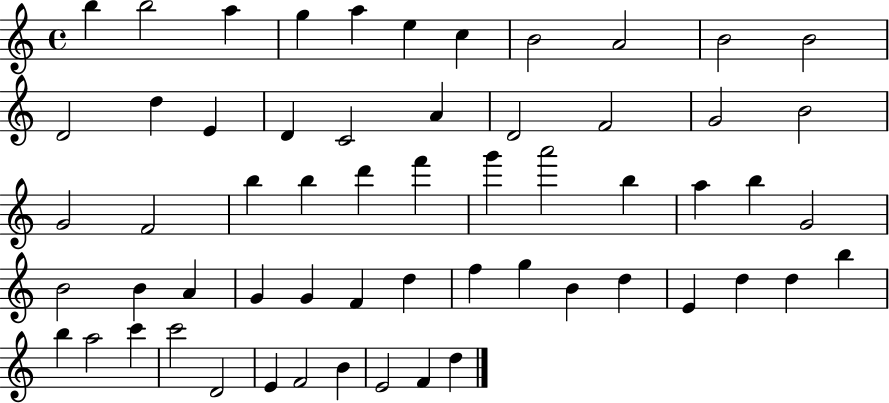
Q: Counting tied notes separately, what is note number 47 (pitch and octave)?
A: D5